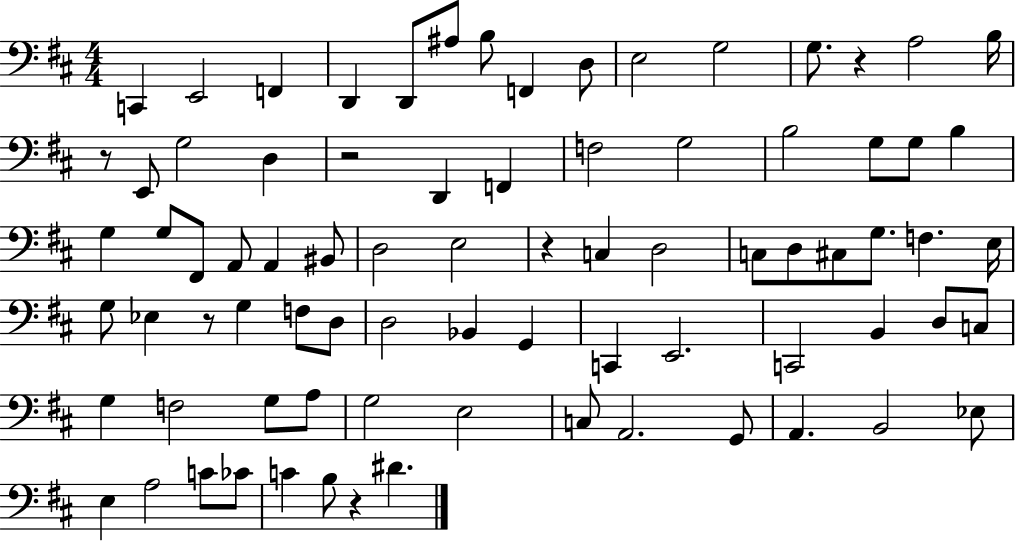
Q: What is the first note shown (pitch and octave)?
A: C2